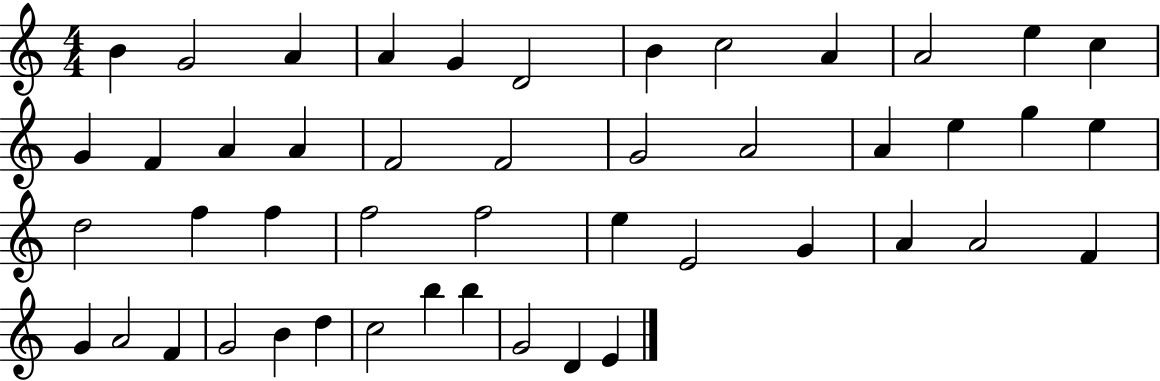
B4/q G4/h A4/q A4/q G4/q D4/h B4/q C5/h A4/q A4/h E5/q C5/q G4/q F4/q A4/q A4/q F4/h F4/h G4/h A4/h A4/q E5/q G5/q E5/q D5/h F5/q F5/q F5/h F5/h E5/q E4/h G4/q A4/q A4/h F4/q G4/q A4/h F4/q G4/h B4/q D5/q C5/h B5/q B5/q G4/h D4/q E4/q